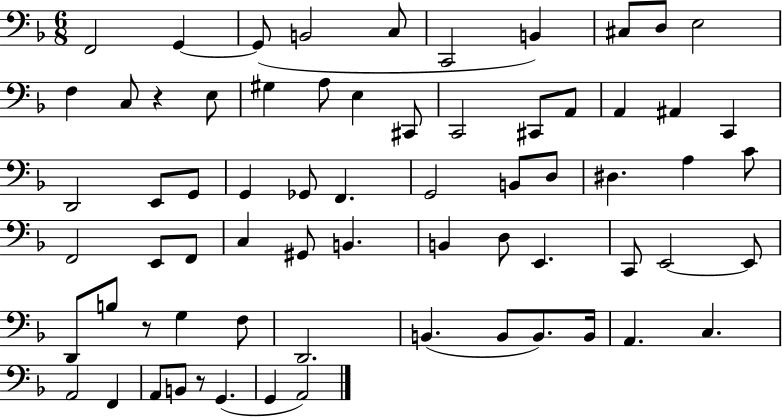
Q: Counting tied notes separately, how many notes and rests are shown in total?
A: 68